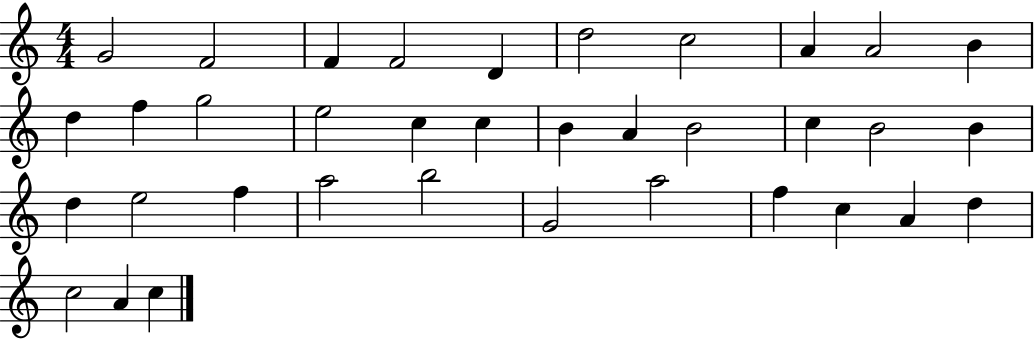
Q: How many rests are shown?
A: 0